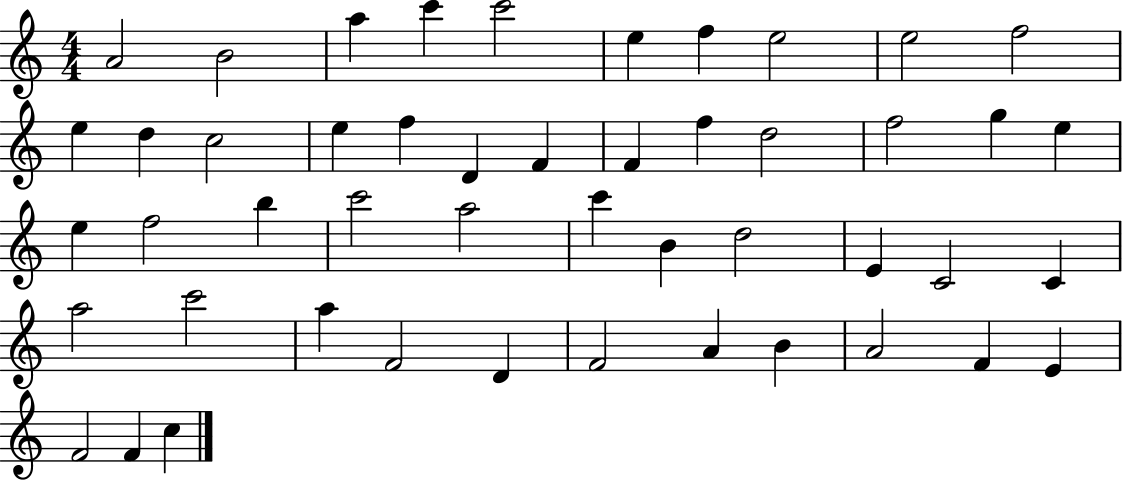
X:1
T:
M:4/4
L:1/8
K:C
A4 B4 | a2 c'2 c'4 | e2 f2 e4 | e4 f4 |
e2 d2 c4 | e2 f2 D2 F2 | F2 f2 d4 | f4 g2 e2 |
e2 f4 b2 | c'4 a4 | c'2 B2 d4 | E2 C4 C2 |
a4 c'4 | a2 F4 D2 | F4 A2 B2 | A4 F2 E2 |
F4 F2 c2 |]